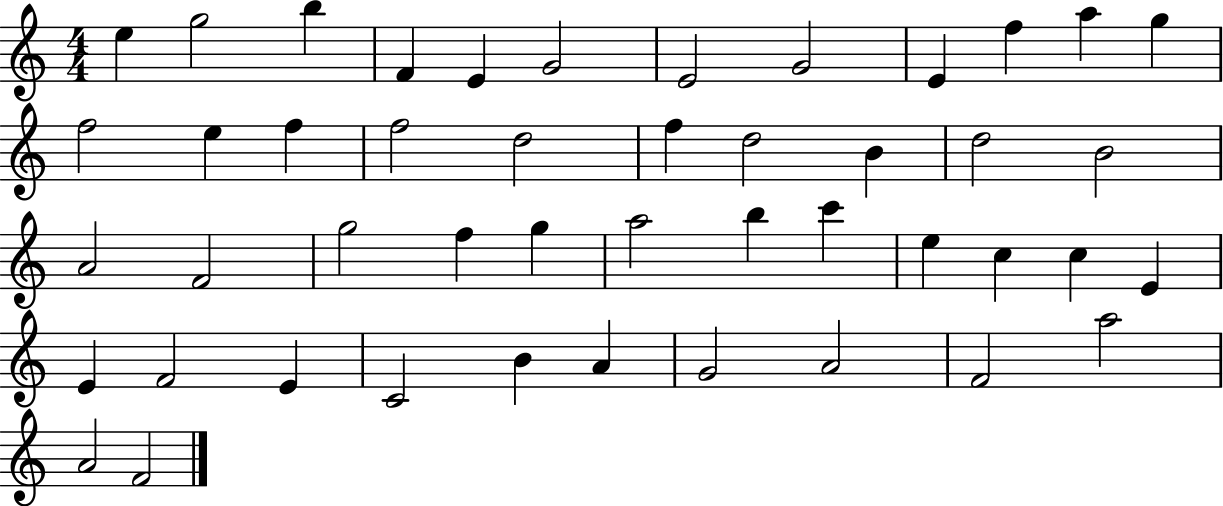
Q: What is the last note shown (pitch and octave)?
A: F4